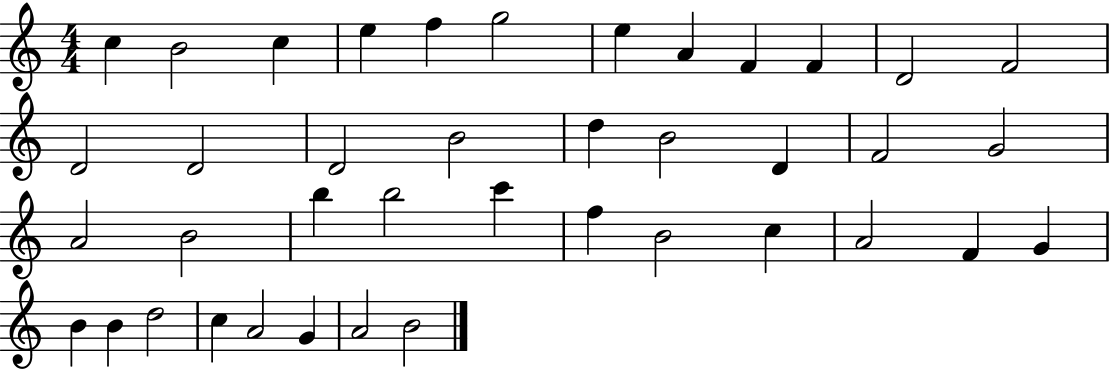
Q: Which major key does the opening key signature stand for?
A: C major